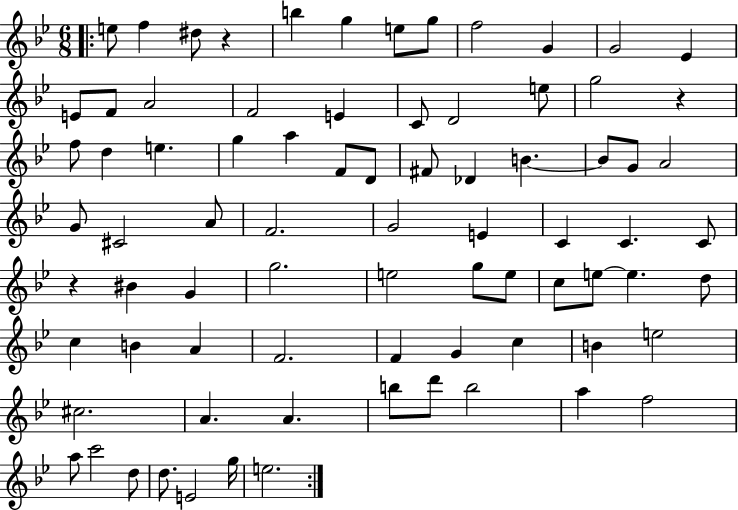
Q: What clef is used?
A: treble